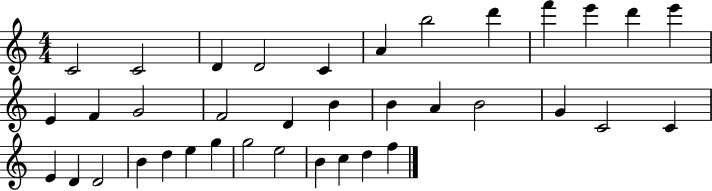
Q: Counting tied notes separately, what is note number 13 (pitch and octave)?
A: E4